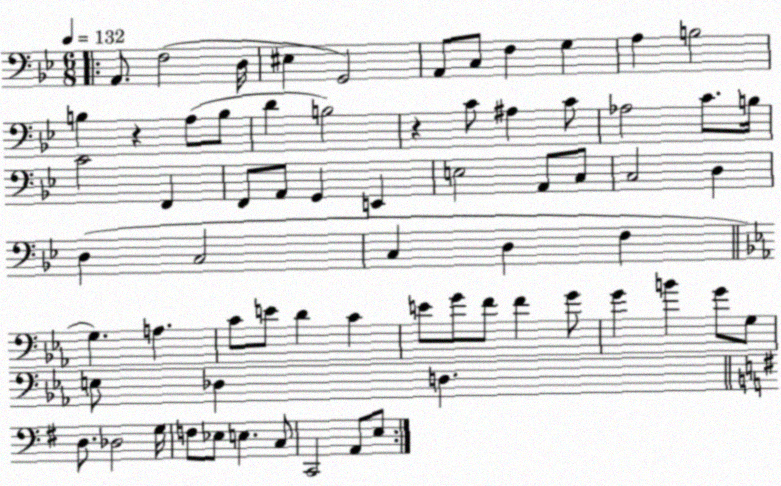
X:1
T:
M:6/8
L:1/8
Q:1/4=132
K:Bb clef=bass
|: A,,3/2 (F,4 D,/2 | ^E,2 G,,4) | A,, C, F,2 G,2 | A,2 =B,4 |
=B,2 z2 (A, =B, | D2 =B,4) | z2 C ^A,2 C | _A,4 C3/2 =B,/2 |
C4 F,,2 | F,, A,, G,,2 =E,,2 | =E,4 A,, C, | C,4 D,2 |
(D,2 C,4 | C,2 D,2 F,2 ||
K:Eb clef=bass
G,3) =A,3 | C =E D2 C2 | =E G F F2 G | G2 =B2 G G, |
=E, _D,2 =D,3 ||
K:G clef=bass
D,3/2 _D,4 G,/2 | =F, _E, =E,3 C, | C,,4 A,, E, :|